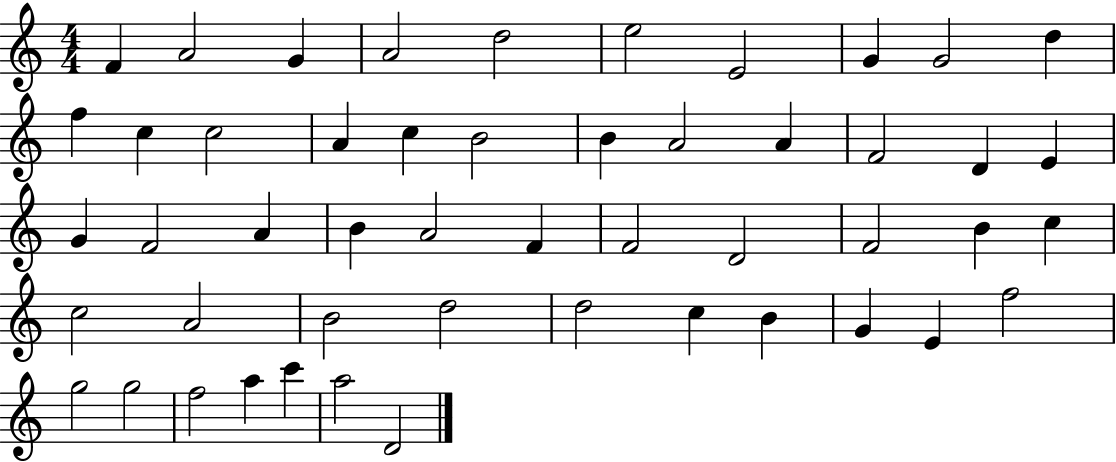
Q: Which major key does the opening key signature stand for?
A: C major